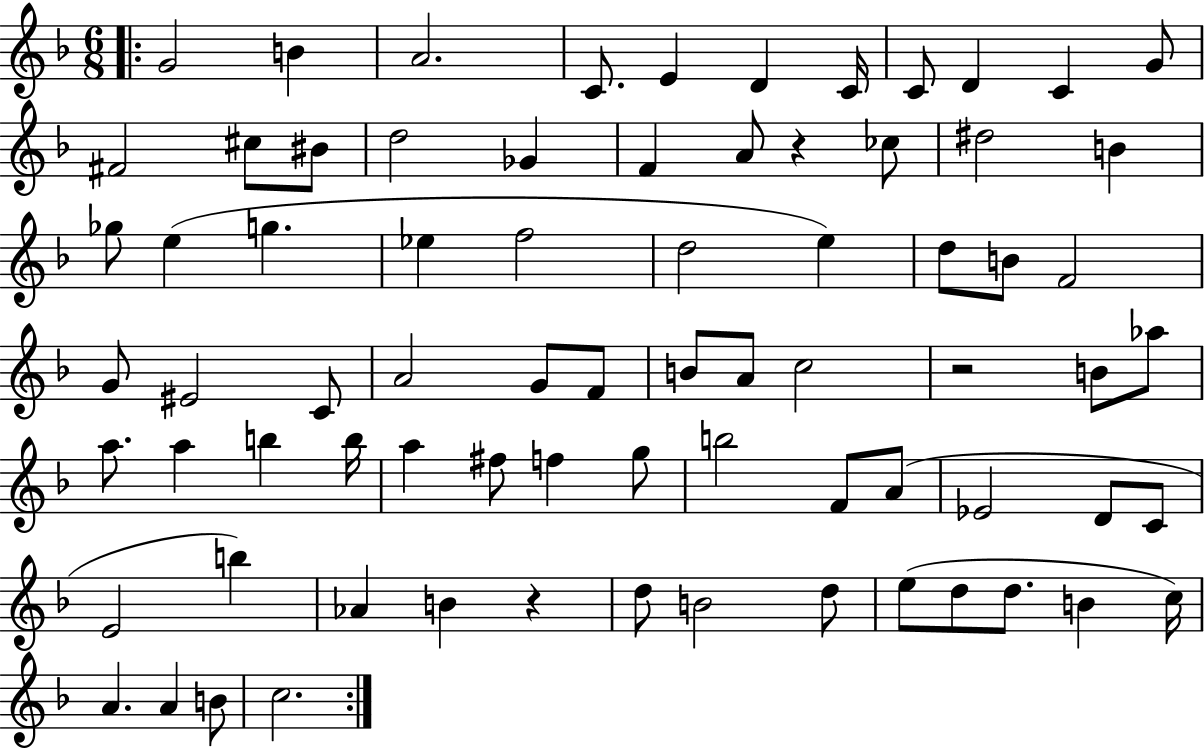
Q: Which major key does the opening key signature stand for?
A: F major